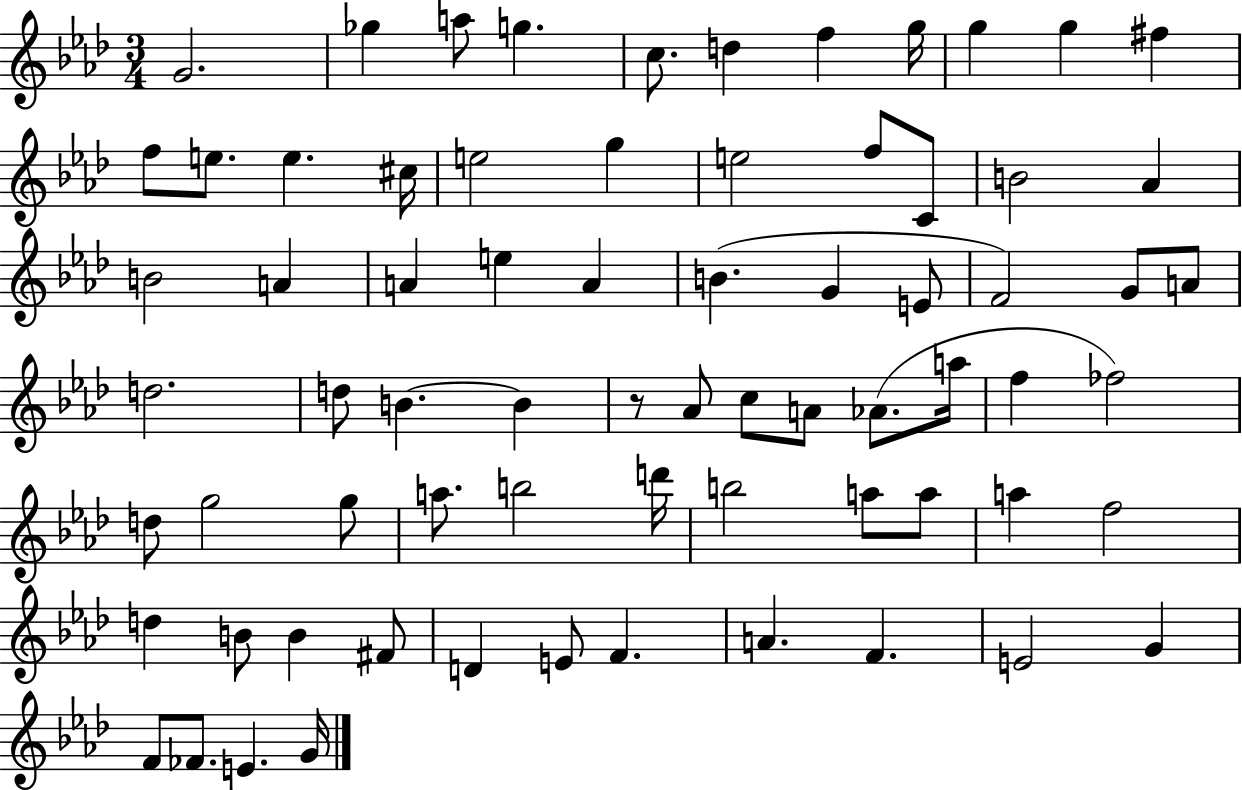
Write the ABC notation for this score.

X:1
T:
M:3/4
L:1/8
K:Ab
G6 | _g2 =a =g3 | c3/2 =d2 f2 g/2 | g2 g2 ^f2 |
f =e3/2 =e3 ^c/2 | =e4 g2 | =e4 f C | =B4 A2 |
=B4 =A2 | =A2 =e2 =A2 | (=B3 G2 =E | F4) G =A |
=d6 | =d =B3- =B2 | z A c =A (_A3/2 =a/2 | f2 _f4) |
=d g4 g | =a3/2 =b4 =d'/2 | =b4 =a =a | =a2 f4 |
=d2 =B =B2 ^F | =D2 =E F3 | =A3 F3 | =E4 G2 |
F _F3/2 =E3 G/2 |]